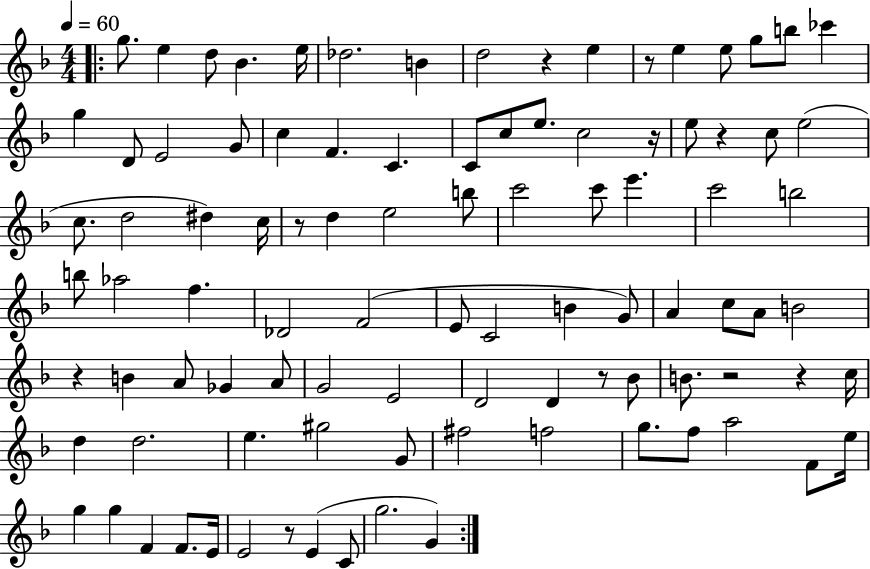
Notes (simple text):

G5/e. E5/q D5/e Bb4/q. E5/s Db5/h. B4/q D5/h R/q E5/q R/e E5/q E5/e G5/e B5/e Cb6/q G5/q D4/e E4/h G4/e C5/q F4/q. C4/q. C4/e C5/e E5/e. C5/h R/s E5/e R/q C5/e E5/h C5/e. D5/h D#5/q C5/s R/e D5/q E5/h B5/e C6/h C6/e E6/q. C6/h B5/h B5/e Ab5/h F5/q. Db4/h F4/h E4/e C4/h B4/q G4/e A4/q C5/e A4/e B4/h R/q B4/q A4/e Gb4/q A4/e G4/h E4/h D4/h D4/q R/e Bb4/e B4/e. R/h R/q C5/s D5/q D5/h. E5/q. G#5/h G4/e F#5/h F5/h G5/e. F5/e A5/h F4/e E5/s G5/q G5/q F4/q F4/e. E4/s E4/h R/e E4/q C4/e G5/h. G4/q